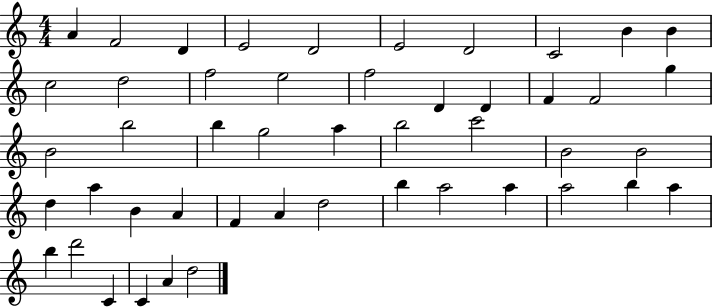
{
  \clef treble
  \numericTimeSignature
  \time 4/4
  \key c \major
  a'4 f'2 d'4 | e'2 d'2 | e'2 d'2 | c'2 b'4 b'4 | \break c''2 d''2 | f''2 e''2 | f''2 d'4 d'4 | f'4 f'2 g''4 | \break b'2 b''2 | b''4 g''2 a''4 | b''2 c'''2 | b'2 b'2 | \break d''4 a''4 b'4 a'4 | f'4 a'4 d''2 | b''4 a''2 a''4 | a''2 b''4 a''4 | \break b''4 d'''2 c'4 | c'4 a'4 d''2 | \bar "|."
}